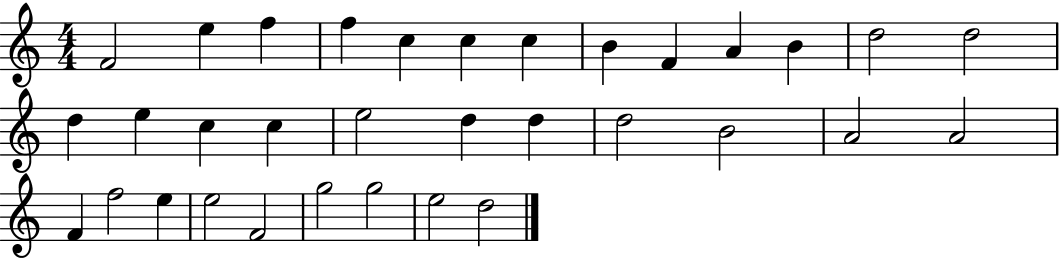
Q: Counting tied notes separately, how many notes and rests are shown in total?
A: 33